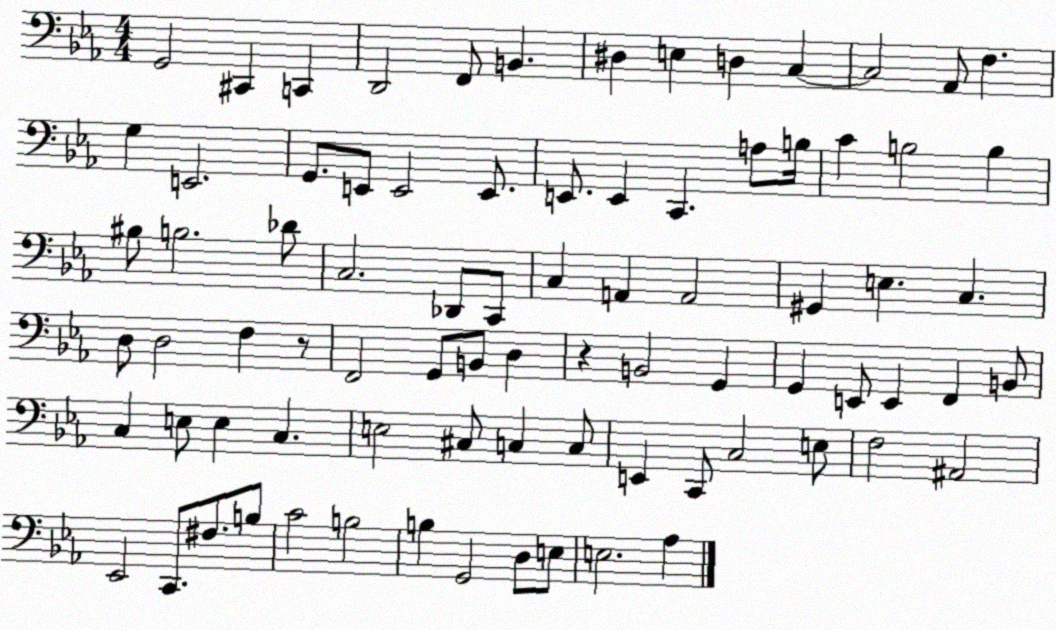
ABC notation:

X:1
T:
M:4/4
L:1/8
K:Eb clef=bass
G,,4 ^C,,2 =C,,2 | D,,4 F,, =B,,3 | ^D,2 =E,2 =D,2 C,2- | C,4 A,, F,3 |
G,2 =E,,6 | G,,3/2 =E,, =E,,4 =E,,3/2 | =E,,3/2 =E,,2 C,,3 =A, =B,/2 | C2 =B,4 =B,2 |
^B, =B,6 _D | C,6 _D,, C,, | C,2 =A,,2 =A,,4 | ^G,,2 =E,3 C,3 |
D, D,4 F,2 z | F,,4 G,, =B,, D,2 | z2 =B,,4 G,,2 | G,,2 =E,, =E,,2 F,,2 =B,, |
C,2 =E, =E,2 C,3 | =E,4 ^C, =C,2 =C, | =E,,2 C,, C,4 =E, | F,4 ^A,,4 |
E,,4 C,,3/2 ^F,3/2 =B, | C4 =B,4 | =B,2 G,,4 D, =E, | =E,6 A,2 |]